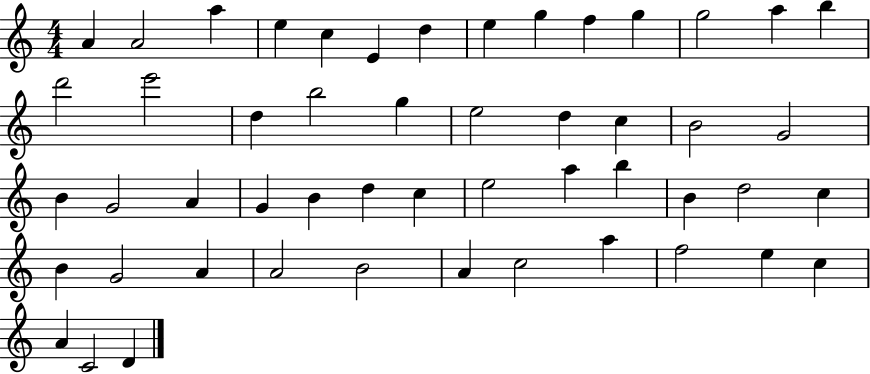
X:1
T:
M:4/4
L:1/8
K:C
A2 A4 a2 | e2 c2 E2 d2 | e2 g2 f2 g2 | g4 a2 b2 |
d'4 e'4 | d2 b4 g2 | e4 d2 c2 | B4 G4 |
B2 G4 A2 | G2 B2 d2 c2 | e4 a2 b2 | B2 d4 c2 |
B2 G4 A2 | A4 B4 | A2 c4 a2 | f4 e2 c2 |
A2 C4 D2 |]